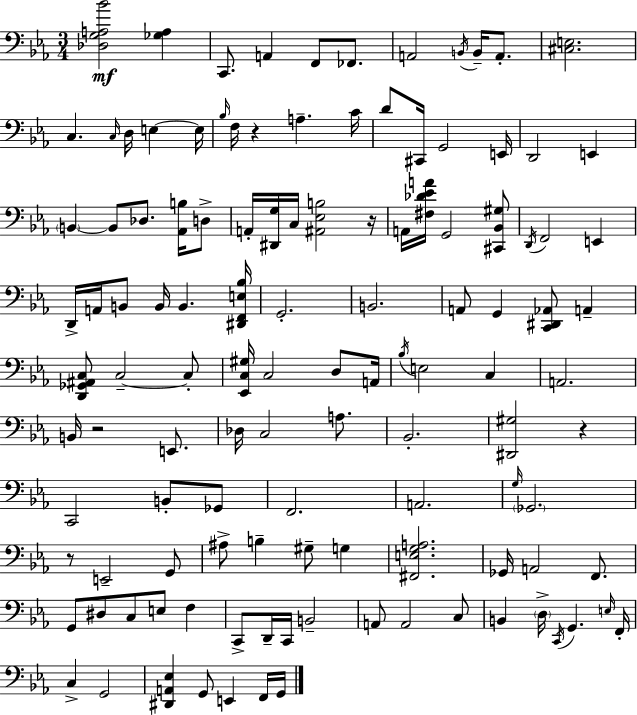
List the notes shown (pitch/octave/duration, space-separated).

[Db3,G3,A3,Bb4]/h [Gb3,A3]/q C2/e. A2/q F2/e Fb2/e. A2/h {B2/s} B2/s A2/e. [C#3,E3]/h. C3/q. {C3/s} D3/s E3/q E3/s {Bb3/s} F3/s R/q A3/q. C4/s D4/e C#2/s G2/h E2/s D2/h E2/q B2/q B2/e Db3/e. [Ab2,B3]/s D3/e A2/s [D#2,G3]/s C3/s [A#2,Eb3,B3]/h R/s A2/s [F#3,Db4,Eb4,A4]/s G2/h [C#2,Bb2,G#3]/e {D2/s} F2/h E2/q D2/s A2/s B2/e B2/s B2/q. [D#2,F2,E3,Bb3]/s G2/h. B2/h. A2/e G2/q [C2,D#2,Ab2]/e A2/q [D2,Gb2,A#2,C3]/e C3/h C3/e [Eb2,C3,G#3]/s C3/h D3/e A2/s {Bb3/s} E3/h C3/q A2/h. B2/s R/h E2/e. Db3/s C3/h A3/e. Bb2/h. [D#2,G#3]/h R/q C2/h B2/e Gb2/e F2/h. A2/h. {G3/s} Gb2/h. R/e E2/h G2/e A#3/e B3/q G#3/e G3/q [F#2,E3,G3,A3]/h. Gb2/s A2/h F2/e. G2/e D#3/e C3/e E3/e F3/q C2/e D2/s C2/s B2/h A2/e A2/h C3/e B2/q D3/s {C2/s} G2/q. {E3/s} F2/s C3/q G2/h [D#2,A2,Eb3]/q G2/e E2/q F2/s G2/s